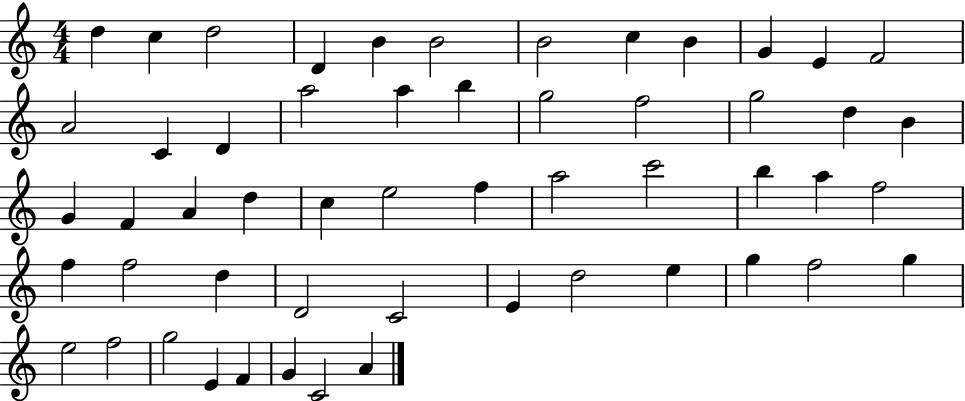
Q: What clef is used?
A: treble